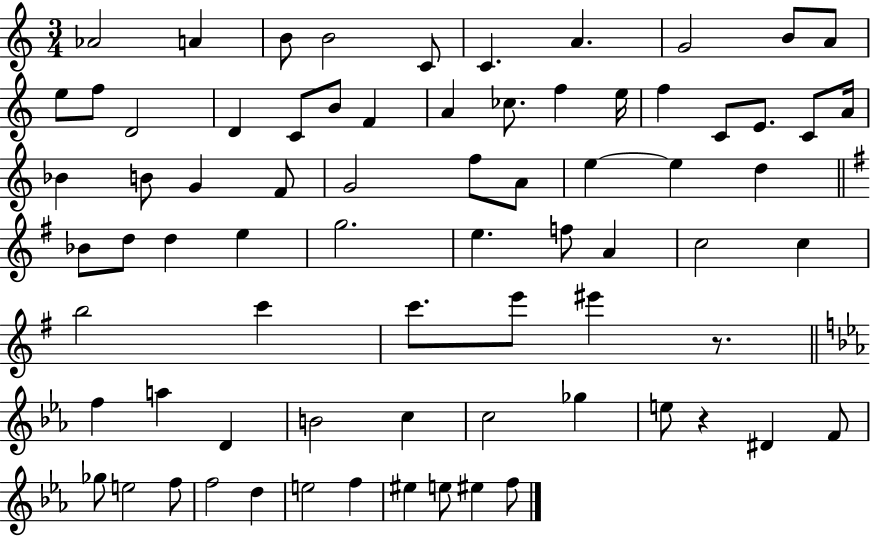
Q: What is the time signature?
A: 3/4